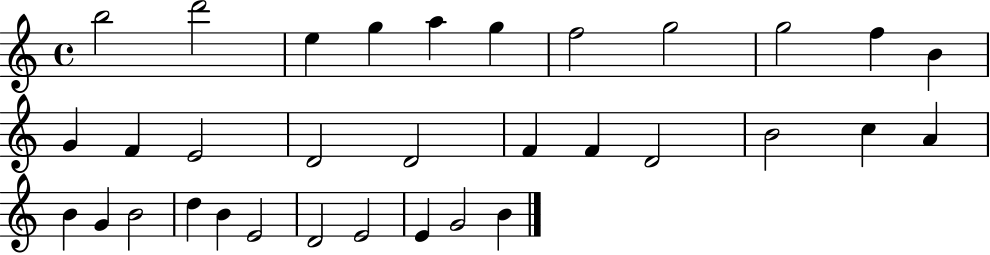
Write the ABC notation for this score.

X:1
T:
M:C
L:1/8
K:C
b4 d'4 | e2 g2 a2 g2 | f4 g4 | g4 f2 B2 |
G2 F2 E4 | D4 D4 | F2 F2 D4 | B4 c2 A2 |
B2 G2 B4 | d2 B2 E4 | D4 E4 | E2 G4 B2 |]